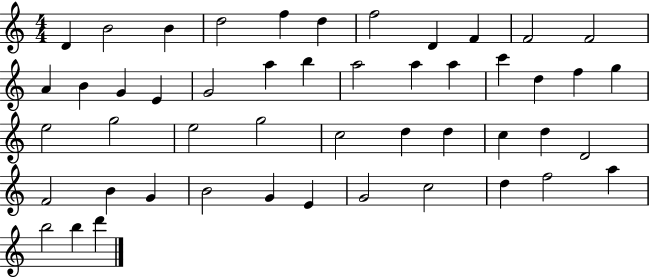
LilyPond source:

{
  \clef treble
  \numericTimeSignature
  \time 4/4
  \key c \major
  d'4 b'2 b'4 | d''2 f''4 d''4 | f''2 d'4 f'4 | f'2 f'2 | \break a'4 b'4 g'4 e'4 | g'2 a''4 b''4 | a''2 a''4 a''4 | c'''4 d''4 f''4 g''4 | \break e''2 g''2 | e''2 g''2 | c''2 d''4 d''4 | c''4 d''4 d'2 | \break f'2 b'4 g'4 | b'2 g'4 e'4 | g'2 c''2 | d''4 f''2 a''4 | \break b''2 b''4 d'''4 | \bar "|."
}